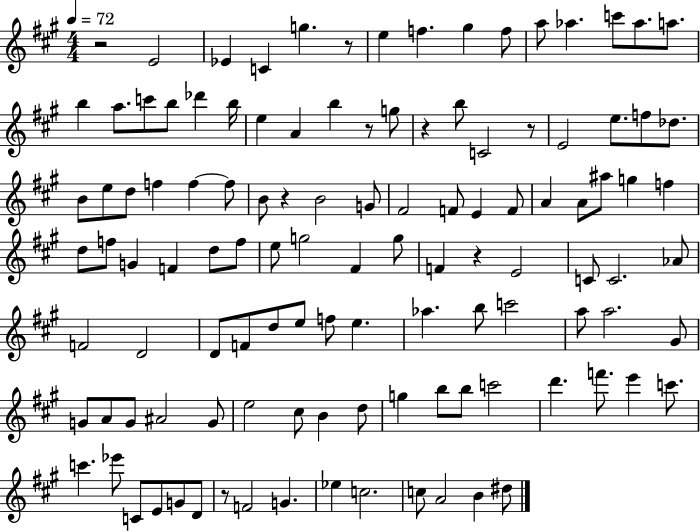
{
  \clef treble
  \numericTimeSignature
  \time 4/4
  \key a \major
  \tempo 4 = 72
  r2 e'2 | ees'4 c'4 g''4. r8 | e''4 f''4. gis''4 f''8 | a''8 aes''4. c'''8 aes''8. a''8. | \break b''4 a''8. c'''8 b''8 des'''4 b''16 | e''4 a'4 b''4 r8 g''8 | r4 b''8 c'2 r8 | e'2 e''8. f''8 des''8. | \break b'8 e''8 d''8 f''4 f''4~ f''8 | b'8 r4 b'2 g'8 | fis'2 f'8 e'4 f'8 | a'4 a'8 ais''8 g''4 f''4 | \break d''8 f''8 g'4 f'4 d''8 f''8 | e''8 g''2 fis'4 g''8 | f'4 r4 e'2 | c'8 c'2. aes'8 | \break f'2 d'2 | d'8 f'8 d''8 e''8 f''8 e''4. | aes''4. b''8 c'''2 | a''8 a''2. gis'8 | \break g'8 a'8 g'8 ais'2 g'8 | e''2 cis''8 b'4 d''8 | g''4 b''8 b''8 c'''2 | d'''4. f'''8. e'''4 c'''8. | \break c'''4. ees'''8 c'8 e'8 g'8 d'8 | r8 f'2 g'4. | ees''4 c''2. | c''8 a'2 b'4 dis''8 | \break \bar "|."
}